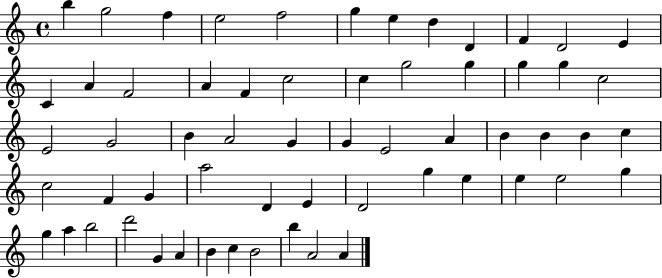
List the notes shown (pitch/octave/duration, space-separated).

B5/q G5/h F5/q E5/h F5/h G5/q E5/q D5/q D4/q F4/q D4/h E4/q C4/q A4/q F4/h A4/q F4/q C5/h C5/q G5/h G5/q G5/q G5/q C5/h E4/h G4/h B4/q A4/h G4/q G4/q E4/h A4/q B4/q B4/q B4/q C5/q C5/h F4/q G4/q A5/h D4/q E4/q D4/h G5/q E5/q E5/q E5/h G5/q G5/q A5/q B5/h D6/h G4/q A4/q B4/q C5/q B4/h B5/q A4/h A4/q